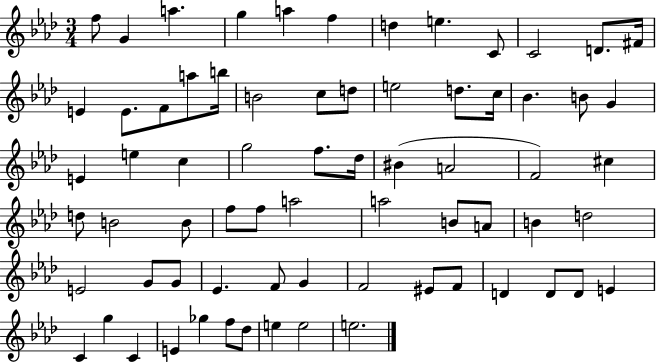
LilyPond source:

{
  \clef treble
  \numericTimeSignature
  \time 3/4
  \key aes \major
  f''8 g'4 a''4. | g''4 a''4 f''4 | d''4 e''4. c'8 | c'2 d'8. fis'16 | \break e'4 e'8. f'8 a''8 b''16 | b'2 c''8 d''8 | e''2 d''8. c''16 | bes'4. b'8 g'4 | \break e'4 e''4 c''4 | g''2 f''8. des''16 | bis'4( a'2 | f'2) cis''4 | \break d''8 b'2 b'8 | f''8 f''8 a''2 | a''2 b'8 a'8 | b'4 d''2 | \break e'2 g'8 g'8 | ees'4. f'8 g'4 | f'2 eis'8 f'8 | d'4 d'8 d'8 e'4 | \break c'4 g''4 c'4 | e'4 ges''4 f''8 des''8 | e''4 e''2 | e''2. | \break \bar "|."
}